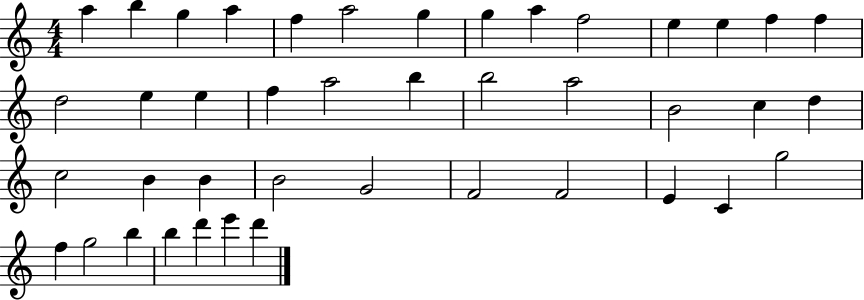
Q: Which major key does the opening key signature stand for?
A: C major